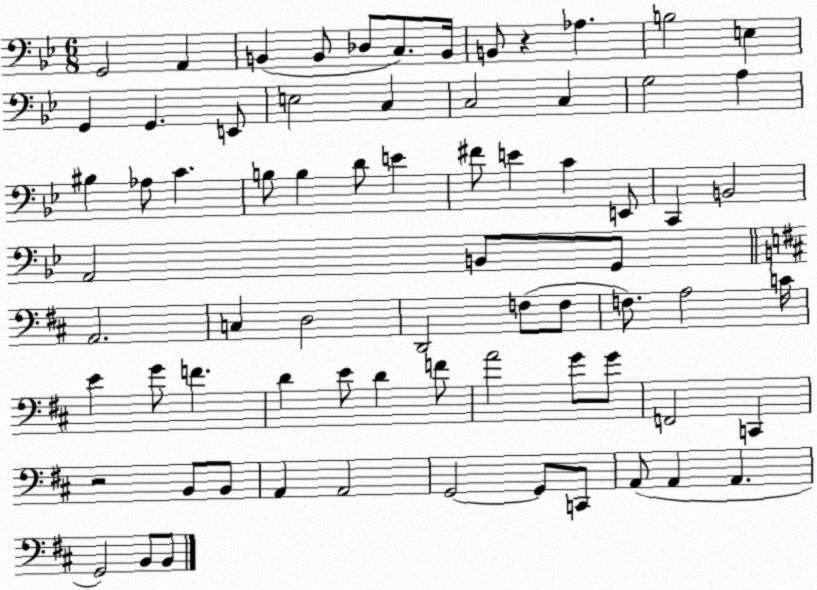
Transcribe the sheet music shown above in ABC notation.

X:1
T:
M:6/8
L:1/8
K:Bb clef=bass
G,,4 A,,2 | (=B,,2 =B,, _D, C,3/2) =B,,/2 | =B,, z2 _A,3 | =B,4 =E,2 |
G,,2 G,,3 =E,, | =E,4 C,2 | C,4 C,2 | G,4 A,2 |
^B,2 _A, C3 | =B, =B,2 D =E2 | ^F =E2 C2 =E,, | C,,2 =B,,4 |
A,,4 =B,, G,, ||
K:D clef=bass
A,,6 | =C,2 D,4 | D,,4 (=F, =F, | =F,3/2) A,4 =C/2 |
E2 G =F3 | D2 E D2 =F | A4 G G | =F,,4 =C,,2 |
z4 B,, B,, | A,,2 A,,4 | G,,4- G,, =C,, | (A,, A,,2 A,,3 |
G,,4) B,, B,, |]